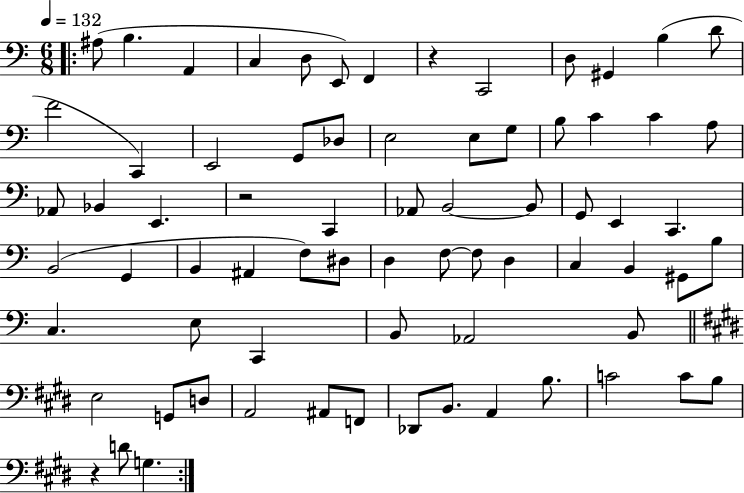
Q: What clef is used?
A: bass